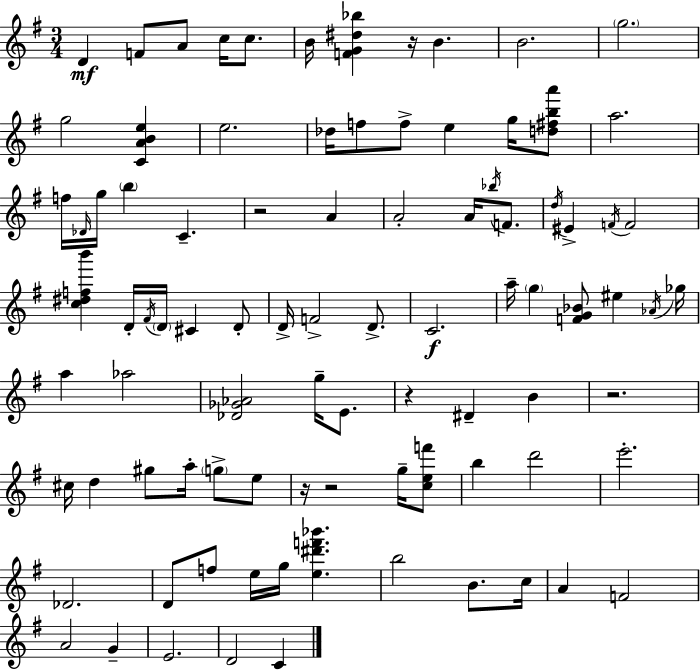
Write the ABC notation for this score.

X:1
T:
M:3/4
L:1/8
K:Em
!mf!D2 =F A c/2 c3/2 | B/2 [=FG^d_b]2 z/2 =B3 | B6 | g6 |
g4 [CABe]2 | e6 | _d/2 =f !accent!=f e2 g/2 [=d^fba'] | a6 |
=f/2 {_D/2} g/2 b2 !tenuto!C3 | z4 A2 | .A4 A/2 {/_b/2} =F3/2 | {/d/2} !accent!^E2 {/=F/2} =F4 |
[c^d=fb']2 .=D/2 {/^F/2} =D/2 ^C2 .=D | !accent!D/2 !accent!=F4 !accent!D3/2 | !f!C6 | !tenuto!a/2 g2 [=FG_B] ^e2 {/_A/2} _g/2 |
a2 _a4 | [_D_G_A]4 !tenuto!=g/2 E3/2 | z2 !tenuto!^D2 B2 | z6 |
^c/2 d2 ^g .a/2 !accent!=g e | z/2 z4 !tenuto!g/2 [ce=f'] | b2 d'4 | .e'6 |
_D6 | D =f e/2 g/2 [e^d'=f'_b']3 | b4 B3/2 c/2 | A2 =F4 |
A4 !tenuto!G2 | E6 | D4 C2 |]